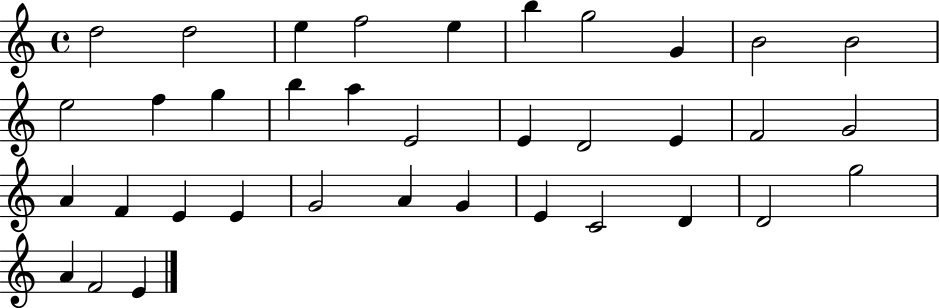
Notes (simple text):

D5/h D5/h E5/q F5/h E5/q B5/q G5/h G4/q B4/h B4/h E5/h F5/q G5/q B5/q A5/q E4/h E4/q D4/h E4/q F4/h G4/h A4/q F4/q E4/q E4/q G4/h A4/q G4/q E4/q C4/h D4/q D4/h G5/h A4/q F4/h E4/q